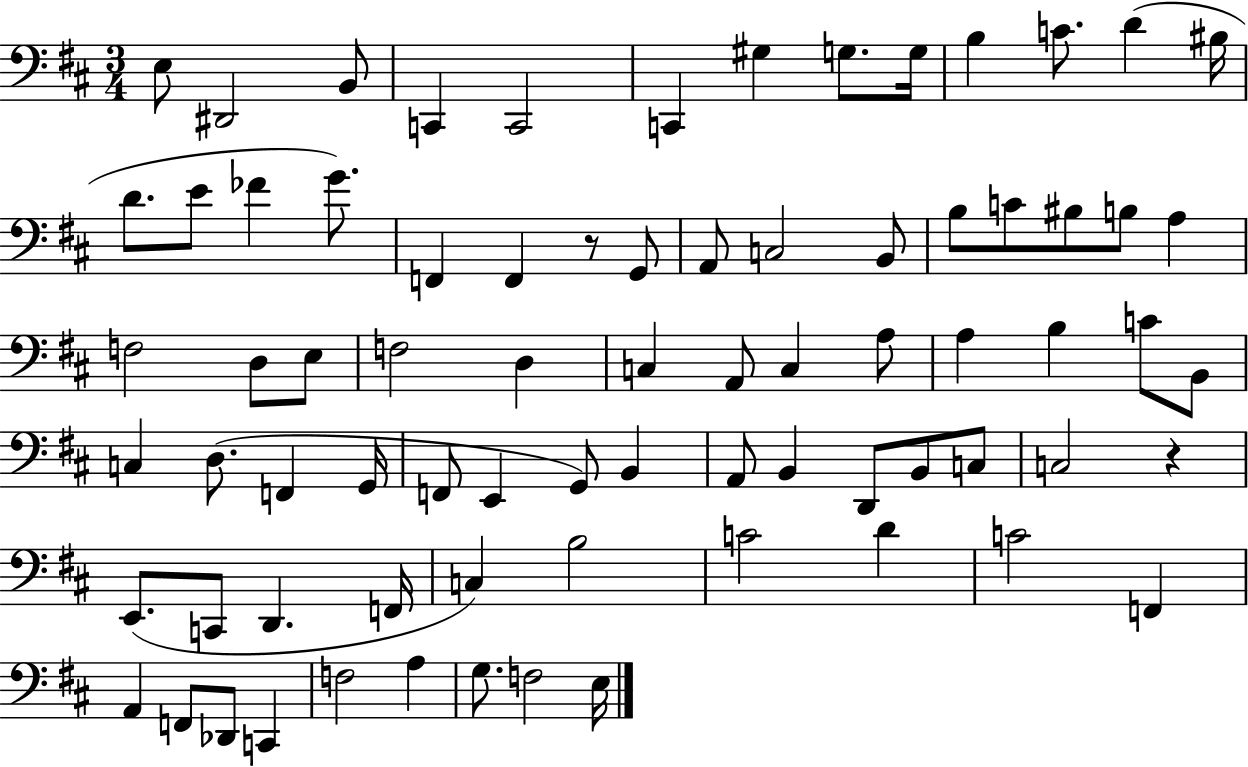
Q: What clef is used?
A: bass